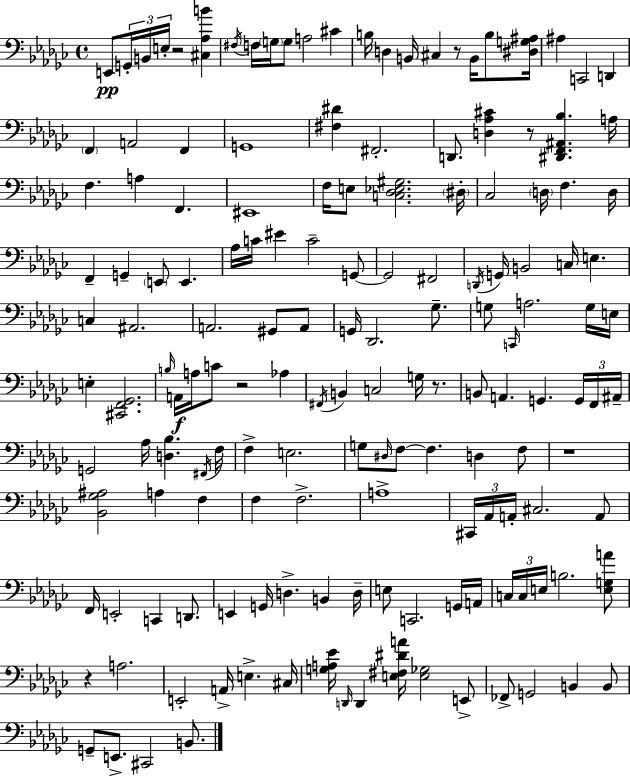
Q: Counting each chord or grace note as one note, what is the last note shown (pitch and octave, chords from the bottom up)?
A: B2